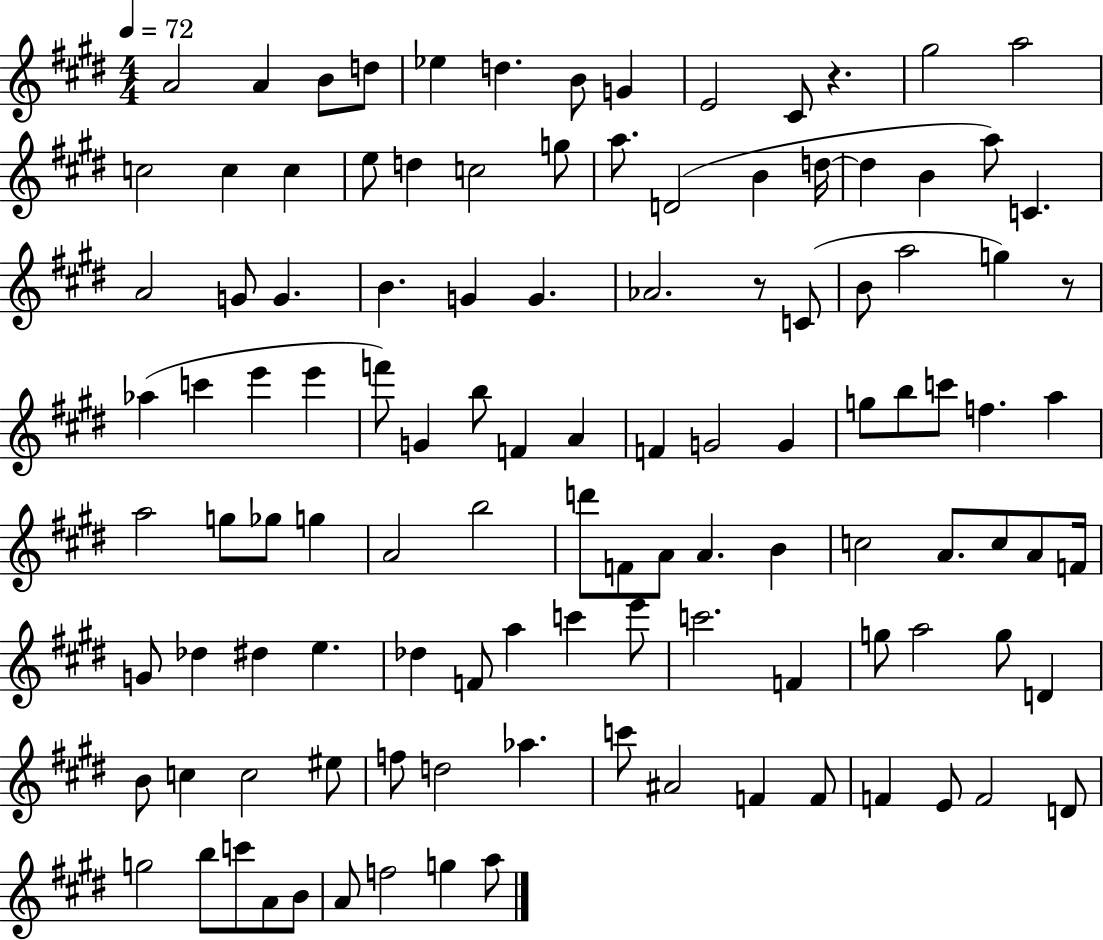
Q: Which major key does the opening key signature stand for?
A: E major